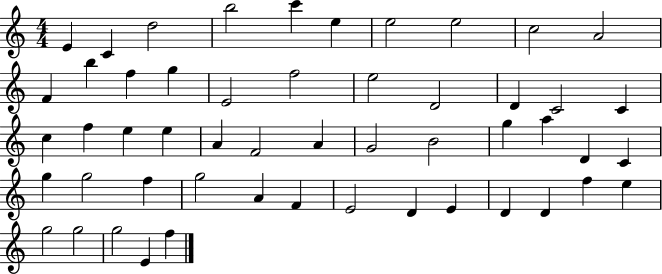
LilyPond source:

{
  \clef treble
  \numericTimeSignature
  \time 4/4
  \key c \major
  e'4 c'4 d''2 | b''2 c'''4 e''4 | e''2 e''2 | c''2 a'2 | \break f'4 b''4 f''4 g''4 | e'2 f''2 | e''2 d'2 | d'4 c'2 c'4 | \break c''4 f''4 e''4 e''4 | a'4 f'2 a'4 | g'2 b'2 | g''4 a''4 d'4 c'4 | \break g''4 g''2 f''4 | g''2 a'4 f'4 | e'2 d'4 e'4 | d'4 d'4 f''4 e''4 | \break g''2 g''2 | g''2 e'4 f''4 | \bar "|."
}